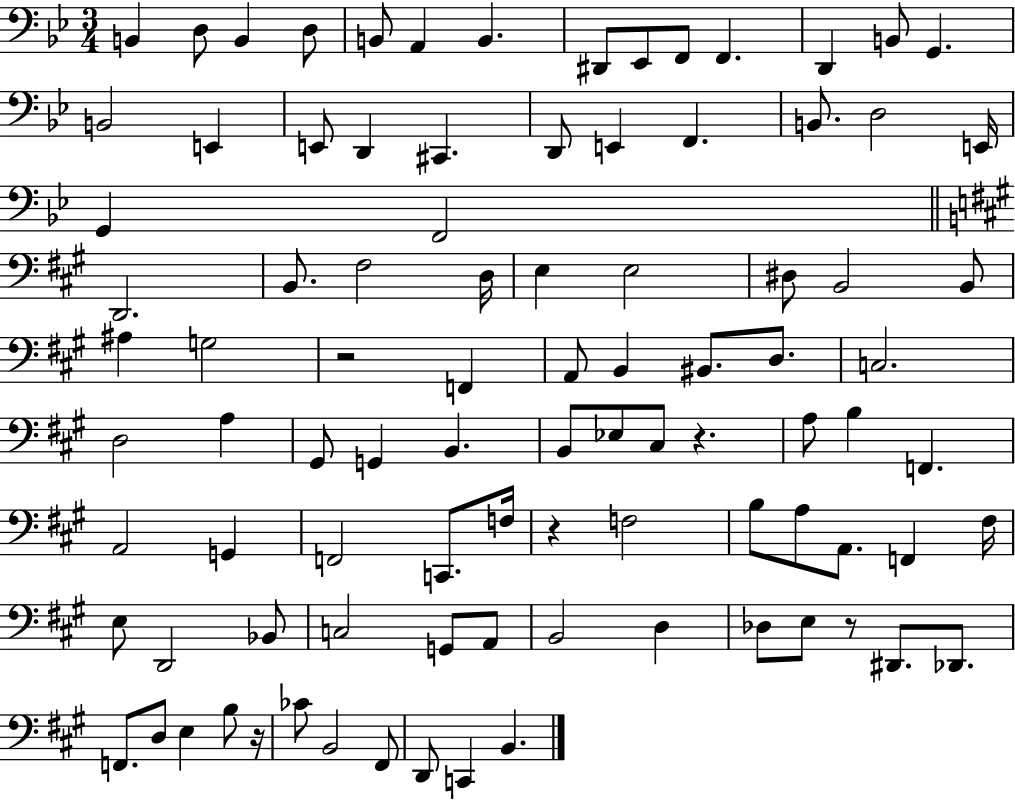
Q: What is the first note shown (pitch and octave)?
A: B2